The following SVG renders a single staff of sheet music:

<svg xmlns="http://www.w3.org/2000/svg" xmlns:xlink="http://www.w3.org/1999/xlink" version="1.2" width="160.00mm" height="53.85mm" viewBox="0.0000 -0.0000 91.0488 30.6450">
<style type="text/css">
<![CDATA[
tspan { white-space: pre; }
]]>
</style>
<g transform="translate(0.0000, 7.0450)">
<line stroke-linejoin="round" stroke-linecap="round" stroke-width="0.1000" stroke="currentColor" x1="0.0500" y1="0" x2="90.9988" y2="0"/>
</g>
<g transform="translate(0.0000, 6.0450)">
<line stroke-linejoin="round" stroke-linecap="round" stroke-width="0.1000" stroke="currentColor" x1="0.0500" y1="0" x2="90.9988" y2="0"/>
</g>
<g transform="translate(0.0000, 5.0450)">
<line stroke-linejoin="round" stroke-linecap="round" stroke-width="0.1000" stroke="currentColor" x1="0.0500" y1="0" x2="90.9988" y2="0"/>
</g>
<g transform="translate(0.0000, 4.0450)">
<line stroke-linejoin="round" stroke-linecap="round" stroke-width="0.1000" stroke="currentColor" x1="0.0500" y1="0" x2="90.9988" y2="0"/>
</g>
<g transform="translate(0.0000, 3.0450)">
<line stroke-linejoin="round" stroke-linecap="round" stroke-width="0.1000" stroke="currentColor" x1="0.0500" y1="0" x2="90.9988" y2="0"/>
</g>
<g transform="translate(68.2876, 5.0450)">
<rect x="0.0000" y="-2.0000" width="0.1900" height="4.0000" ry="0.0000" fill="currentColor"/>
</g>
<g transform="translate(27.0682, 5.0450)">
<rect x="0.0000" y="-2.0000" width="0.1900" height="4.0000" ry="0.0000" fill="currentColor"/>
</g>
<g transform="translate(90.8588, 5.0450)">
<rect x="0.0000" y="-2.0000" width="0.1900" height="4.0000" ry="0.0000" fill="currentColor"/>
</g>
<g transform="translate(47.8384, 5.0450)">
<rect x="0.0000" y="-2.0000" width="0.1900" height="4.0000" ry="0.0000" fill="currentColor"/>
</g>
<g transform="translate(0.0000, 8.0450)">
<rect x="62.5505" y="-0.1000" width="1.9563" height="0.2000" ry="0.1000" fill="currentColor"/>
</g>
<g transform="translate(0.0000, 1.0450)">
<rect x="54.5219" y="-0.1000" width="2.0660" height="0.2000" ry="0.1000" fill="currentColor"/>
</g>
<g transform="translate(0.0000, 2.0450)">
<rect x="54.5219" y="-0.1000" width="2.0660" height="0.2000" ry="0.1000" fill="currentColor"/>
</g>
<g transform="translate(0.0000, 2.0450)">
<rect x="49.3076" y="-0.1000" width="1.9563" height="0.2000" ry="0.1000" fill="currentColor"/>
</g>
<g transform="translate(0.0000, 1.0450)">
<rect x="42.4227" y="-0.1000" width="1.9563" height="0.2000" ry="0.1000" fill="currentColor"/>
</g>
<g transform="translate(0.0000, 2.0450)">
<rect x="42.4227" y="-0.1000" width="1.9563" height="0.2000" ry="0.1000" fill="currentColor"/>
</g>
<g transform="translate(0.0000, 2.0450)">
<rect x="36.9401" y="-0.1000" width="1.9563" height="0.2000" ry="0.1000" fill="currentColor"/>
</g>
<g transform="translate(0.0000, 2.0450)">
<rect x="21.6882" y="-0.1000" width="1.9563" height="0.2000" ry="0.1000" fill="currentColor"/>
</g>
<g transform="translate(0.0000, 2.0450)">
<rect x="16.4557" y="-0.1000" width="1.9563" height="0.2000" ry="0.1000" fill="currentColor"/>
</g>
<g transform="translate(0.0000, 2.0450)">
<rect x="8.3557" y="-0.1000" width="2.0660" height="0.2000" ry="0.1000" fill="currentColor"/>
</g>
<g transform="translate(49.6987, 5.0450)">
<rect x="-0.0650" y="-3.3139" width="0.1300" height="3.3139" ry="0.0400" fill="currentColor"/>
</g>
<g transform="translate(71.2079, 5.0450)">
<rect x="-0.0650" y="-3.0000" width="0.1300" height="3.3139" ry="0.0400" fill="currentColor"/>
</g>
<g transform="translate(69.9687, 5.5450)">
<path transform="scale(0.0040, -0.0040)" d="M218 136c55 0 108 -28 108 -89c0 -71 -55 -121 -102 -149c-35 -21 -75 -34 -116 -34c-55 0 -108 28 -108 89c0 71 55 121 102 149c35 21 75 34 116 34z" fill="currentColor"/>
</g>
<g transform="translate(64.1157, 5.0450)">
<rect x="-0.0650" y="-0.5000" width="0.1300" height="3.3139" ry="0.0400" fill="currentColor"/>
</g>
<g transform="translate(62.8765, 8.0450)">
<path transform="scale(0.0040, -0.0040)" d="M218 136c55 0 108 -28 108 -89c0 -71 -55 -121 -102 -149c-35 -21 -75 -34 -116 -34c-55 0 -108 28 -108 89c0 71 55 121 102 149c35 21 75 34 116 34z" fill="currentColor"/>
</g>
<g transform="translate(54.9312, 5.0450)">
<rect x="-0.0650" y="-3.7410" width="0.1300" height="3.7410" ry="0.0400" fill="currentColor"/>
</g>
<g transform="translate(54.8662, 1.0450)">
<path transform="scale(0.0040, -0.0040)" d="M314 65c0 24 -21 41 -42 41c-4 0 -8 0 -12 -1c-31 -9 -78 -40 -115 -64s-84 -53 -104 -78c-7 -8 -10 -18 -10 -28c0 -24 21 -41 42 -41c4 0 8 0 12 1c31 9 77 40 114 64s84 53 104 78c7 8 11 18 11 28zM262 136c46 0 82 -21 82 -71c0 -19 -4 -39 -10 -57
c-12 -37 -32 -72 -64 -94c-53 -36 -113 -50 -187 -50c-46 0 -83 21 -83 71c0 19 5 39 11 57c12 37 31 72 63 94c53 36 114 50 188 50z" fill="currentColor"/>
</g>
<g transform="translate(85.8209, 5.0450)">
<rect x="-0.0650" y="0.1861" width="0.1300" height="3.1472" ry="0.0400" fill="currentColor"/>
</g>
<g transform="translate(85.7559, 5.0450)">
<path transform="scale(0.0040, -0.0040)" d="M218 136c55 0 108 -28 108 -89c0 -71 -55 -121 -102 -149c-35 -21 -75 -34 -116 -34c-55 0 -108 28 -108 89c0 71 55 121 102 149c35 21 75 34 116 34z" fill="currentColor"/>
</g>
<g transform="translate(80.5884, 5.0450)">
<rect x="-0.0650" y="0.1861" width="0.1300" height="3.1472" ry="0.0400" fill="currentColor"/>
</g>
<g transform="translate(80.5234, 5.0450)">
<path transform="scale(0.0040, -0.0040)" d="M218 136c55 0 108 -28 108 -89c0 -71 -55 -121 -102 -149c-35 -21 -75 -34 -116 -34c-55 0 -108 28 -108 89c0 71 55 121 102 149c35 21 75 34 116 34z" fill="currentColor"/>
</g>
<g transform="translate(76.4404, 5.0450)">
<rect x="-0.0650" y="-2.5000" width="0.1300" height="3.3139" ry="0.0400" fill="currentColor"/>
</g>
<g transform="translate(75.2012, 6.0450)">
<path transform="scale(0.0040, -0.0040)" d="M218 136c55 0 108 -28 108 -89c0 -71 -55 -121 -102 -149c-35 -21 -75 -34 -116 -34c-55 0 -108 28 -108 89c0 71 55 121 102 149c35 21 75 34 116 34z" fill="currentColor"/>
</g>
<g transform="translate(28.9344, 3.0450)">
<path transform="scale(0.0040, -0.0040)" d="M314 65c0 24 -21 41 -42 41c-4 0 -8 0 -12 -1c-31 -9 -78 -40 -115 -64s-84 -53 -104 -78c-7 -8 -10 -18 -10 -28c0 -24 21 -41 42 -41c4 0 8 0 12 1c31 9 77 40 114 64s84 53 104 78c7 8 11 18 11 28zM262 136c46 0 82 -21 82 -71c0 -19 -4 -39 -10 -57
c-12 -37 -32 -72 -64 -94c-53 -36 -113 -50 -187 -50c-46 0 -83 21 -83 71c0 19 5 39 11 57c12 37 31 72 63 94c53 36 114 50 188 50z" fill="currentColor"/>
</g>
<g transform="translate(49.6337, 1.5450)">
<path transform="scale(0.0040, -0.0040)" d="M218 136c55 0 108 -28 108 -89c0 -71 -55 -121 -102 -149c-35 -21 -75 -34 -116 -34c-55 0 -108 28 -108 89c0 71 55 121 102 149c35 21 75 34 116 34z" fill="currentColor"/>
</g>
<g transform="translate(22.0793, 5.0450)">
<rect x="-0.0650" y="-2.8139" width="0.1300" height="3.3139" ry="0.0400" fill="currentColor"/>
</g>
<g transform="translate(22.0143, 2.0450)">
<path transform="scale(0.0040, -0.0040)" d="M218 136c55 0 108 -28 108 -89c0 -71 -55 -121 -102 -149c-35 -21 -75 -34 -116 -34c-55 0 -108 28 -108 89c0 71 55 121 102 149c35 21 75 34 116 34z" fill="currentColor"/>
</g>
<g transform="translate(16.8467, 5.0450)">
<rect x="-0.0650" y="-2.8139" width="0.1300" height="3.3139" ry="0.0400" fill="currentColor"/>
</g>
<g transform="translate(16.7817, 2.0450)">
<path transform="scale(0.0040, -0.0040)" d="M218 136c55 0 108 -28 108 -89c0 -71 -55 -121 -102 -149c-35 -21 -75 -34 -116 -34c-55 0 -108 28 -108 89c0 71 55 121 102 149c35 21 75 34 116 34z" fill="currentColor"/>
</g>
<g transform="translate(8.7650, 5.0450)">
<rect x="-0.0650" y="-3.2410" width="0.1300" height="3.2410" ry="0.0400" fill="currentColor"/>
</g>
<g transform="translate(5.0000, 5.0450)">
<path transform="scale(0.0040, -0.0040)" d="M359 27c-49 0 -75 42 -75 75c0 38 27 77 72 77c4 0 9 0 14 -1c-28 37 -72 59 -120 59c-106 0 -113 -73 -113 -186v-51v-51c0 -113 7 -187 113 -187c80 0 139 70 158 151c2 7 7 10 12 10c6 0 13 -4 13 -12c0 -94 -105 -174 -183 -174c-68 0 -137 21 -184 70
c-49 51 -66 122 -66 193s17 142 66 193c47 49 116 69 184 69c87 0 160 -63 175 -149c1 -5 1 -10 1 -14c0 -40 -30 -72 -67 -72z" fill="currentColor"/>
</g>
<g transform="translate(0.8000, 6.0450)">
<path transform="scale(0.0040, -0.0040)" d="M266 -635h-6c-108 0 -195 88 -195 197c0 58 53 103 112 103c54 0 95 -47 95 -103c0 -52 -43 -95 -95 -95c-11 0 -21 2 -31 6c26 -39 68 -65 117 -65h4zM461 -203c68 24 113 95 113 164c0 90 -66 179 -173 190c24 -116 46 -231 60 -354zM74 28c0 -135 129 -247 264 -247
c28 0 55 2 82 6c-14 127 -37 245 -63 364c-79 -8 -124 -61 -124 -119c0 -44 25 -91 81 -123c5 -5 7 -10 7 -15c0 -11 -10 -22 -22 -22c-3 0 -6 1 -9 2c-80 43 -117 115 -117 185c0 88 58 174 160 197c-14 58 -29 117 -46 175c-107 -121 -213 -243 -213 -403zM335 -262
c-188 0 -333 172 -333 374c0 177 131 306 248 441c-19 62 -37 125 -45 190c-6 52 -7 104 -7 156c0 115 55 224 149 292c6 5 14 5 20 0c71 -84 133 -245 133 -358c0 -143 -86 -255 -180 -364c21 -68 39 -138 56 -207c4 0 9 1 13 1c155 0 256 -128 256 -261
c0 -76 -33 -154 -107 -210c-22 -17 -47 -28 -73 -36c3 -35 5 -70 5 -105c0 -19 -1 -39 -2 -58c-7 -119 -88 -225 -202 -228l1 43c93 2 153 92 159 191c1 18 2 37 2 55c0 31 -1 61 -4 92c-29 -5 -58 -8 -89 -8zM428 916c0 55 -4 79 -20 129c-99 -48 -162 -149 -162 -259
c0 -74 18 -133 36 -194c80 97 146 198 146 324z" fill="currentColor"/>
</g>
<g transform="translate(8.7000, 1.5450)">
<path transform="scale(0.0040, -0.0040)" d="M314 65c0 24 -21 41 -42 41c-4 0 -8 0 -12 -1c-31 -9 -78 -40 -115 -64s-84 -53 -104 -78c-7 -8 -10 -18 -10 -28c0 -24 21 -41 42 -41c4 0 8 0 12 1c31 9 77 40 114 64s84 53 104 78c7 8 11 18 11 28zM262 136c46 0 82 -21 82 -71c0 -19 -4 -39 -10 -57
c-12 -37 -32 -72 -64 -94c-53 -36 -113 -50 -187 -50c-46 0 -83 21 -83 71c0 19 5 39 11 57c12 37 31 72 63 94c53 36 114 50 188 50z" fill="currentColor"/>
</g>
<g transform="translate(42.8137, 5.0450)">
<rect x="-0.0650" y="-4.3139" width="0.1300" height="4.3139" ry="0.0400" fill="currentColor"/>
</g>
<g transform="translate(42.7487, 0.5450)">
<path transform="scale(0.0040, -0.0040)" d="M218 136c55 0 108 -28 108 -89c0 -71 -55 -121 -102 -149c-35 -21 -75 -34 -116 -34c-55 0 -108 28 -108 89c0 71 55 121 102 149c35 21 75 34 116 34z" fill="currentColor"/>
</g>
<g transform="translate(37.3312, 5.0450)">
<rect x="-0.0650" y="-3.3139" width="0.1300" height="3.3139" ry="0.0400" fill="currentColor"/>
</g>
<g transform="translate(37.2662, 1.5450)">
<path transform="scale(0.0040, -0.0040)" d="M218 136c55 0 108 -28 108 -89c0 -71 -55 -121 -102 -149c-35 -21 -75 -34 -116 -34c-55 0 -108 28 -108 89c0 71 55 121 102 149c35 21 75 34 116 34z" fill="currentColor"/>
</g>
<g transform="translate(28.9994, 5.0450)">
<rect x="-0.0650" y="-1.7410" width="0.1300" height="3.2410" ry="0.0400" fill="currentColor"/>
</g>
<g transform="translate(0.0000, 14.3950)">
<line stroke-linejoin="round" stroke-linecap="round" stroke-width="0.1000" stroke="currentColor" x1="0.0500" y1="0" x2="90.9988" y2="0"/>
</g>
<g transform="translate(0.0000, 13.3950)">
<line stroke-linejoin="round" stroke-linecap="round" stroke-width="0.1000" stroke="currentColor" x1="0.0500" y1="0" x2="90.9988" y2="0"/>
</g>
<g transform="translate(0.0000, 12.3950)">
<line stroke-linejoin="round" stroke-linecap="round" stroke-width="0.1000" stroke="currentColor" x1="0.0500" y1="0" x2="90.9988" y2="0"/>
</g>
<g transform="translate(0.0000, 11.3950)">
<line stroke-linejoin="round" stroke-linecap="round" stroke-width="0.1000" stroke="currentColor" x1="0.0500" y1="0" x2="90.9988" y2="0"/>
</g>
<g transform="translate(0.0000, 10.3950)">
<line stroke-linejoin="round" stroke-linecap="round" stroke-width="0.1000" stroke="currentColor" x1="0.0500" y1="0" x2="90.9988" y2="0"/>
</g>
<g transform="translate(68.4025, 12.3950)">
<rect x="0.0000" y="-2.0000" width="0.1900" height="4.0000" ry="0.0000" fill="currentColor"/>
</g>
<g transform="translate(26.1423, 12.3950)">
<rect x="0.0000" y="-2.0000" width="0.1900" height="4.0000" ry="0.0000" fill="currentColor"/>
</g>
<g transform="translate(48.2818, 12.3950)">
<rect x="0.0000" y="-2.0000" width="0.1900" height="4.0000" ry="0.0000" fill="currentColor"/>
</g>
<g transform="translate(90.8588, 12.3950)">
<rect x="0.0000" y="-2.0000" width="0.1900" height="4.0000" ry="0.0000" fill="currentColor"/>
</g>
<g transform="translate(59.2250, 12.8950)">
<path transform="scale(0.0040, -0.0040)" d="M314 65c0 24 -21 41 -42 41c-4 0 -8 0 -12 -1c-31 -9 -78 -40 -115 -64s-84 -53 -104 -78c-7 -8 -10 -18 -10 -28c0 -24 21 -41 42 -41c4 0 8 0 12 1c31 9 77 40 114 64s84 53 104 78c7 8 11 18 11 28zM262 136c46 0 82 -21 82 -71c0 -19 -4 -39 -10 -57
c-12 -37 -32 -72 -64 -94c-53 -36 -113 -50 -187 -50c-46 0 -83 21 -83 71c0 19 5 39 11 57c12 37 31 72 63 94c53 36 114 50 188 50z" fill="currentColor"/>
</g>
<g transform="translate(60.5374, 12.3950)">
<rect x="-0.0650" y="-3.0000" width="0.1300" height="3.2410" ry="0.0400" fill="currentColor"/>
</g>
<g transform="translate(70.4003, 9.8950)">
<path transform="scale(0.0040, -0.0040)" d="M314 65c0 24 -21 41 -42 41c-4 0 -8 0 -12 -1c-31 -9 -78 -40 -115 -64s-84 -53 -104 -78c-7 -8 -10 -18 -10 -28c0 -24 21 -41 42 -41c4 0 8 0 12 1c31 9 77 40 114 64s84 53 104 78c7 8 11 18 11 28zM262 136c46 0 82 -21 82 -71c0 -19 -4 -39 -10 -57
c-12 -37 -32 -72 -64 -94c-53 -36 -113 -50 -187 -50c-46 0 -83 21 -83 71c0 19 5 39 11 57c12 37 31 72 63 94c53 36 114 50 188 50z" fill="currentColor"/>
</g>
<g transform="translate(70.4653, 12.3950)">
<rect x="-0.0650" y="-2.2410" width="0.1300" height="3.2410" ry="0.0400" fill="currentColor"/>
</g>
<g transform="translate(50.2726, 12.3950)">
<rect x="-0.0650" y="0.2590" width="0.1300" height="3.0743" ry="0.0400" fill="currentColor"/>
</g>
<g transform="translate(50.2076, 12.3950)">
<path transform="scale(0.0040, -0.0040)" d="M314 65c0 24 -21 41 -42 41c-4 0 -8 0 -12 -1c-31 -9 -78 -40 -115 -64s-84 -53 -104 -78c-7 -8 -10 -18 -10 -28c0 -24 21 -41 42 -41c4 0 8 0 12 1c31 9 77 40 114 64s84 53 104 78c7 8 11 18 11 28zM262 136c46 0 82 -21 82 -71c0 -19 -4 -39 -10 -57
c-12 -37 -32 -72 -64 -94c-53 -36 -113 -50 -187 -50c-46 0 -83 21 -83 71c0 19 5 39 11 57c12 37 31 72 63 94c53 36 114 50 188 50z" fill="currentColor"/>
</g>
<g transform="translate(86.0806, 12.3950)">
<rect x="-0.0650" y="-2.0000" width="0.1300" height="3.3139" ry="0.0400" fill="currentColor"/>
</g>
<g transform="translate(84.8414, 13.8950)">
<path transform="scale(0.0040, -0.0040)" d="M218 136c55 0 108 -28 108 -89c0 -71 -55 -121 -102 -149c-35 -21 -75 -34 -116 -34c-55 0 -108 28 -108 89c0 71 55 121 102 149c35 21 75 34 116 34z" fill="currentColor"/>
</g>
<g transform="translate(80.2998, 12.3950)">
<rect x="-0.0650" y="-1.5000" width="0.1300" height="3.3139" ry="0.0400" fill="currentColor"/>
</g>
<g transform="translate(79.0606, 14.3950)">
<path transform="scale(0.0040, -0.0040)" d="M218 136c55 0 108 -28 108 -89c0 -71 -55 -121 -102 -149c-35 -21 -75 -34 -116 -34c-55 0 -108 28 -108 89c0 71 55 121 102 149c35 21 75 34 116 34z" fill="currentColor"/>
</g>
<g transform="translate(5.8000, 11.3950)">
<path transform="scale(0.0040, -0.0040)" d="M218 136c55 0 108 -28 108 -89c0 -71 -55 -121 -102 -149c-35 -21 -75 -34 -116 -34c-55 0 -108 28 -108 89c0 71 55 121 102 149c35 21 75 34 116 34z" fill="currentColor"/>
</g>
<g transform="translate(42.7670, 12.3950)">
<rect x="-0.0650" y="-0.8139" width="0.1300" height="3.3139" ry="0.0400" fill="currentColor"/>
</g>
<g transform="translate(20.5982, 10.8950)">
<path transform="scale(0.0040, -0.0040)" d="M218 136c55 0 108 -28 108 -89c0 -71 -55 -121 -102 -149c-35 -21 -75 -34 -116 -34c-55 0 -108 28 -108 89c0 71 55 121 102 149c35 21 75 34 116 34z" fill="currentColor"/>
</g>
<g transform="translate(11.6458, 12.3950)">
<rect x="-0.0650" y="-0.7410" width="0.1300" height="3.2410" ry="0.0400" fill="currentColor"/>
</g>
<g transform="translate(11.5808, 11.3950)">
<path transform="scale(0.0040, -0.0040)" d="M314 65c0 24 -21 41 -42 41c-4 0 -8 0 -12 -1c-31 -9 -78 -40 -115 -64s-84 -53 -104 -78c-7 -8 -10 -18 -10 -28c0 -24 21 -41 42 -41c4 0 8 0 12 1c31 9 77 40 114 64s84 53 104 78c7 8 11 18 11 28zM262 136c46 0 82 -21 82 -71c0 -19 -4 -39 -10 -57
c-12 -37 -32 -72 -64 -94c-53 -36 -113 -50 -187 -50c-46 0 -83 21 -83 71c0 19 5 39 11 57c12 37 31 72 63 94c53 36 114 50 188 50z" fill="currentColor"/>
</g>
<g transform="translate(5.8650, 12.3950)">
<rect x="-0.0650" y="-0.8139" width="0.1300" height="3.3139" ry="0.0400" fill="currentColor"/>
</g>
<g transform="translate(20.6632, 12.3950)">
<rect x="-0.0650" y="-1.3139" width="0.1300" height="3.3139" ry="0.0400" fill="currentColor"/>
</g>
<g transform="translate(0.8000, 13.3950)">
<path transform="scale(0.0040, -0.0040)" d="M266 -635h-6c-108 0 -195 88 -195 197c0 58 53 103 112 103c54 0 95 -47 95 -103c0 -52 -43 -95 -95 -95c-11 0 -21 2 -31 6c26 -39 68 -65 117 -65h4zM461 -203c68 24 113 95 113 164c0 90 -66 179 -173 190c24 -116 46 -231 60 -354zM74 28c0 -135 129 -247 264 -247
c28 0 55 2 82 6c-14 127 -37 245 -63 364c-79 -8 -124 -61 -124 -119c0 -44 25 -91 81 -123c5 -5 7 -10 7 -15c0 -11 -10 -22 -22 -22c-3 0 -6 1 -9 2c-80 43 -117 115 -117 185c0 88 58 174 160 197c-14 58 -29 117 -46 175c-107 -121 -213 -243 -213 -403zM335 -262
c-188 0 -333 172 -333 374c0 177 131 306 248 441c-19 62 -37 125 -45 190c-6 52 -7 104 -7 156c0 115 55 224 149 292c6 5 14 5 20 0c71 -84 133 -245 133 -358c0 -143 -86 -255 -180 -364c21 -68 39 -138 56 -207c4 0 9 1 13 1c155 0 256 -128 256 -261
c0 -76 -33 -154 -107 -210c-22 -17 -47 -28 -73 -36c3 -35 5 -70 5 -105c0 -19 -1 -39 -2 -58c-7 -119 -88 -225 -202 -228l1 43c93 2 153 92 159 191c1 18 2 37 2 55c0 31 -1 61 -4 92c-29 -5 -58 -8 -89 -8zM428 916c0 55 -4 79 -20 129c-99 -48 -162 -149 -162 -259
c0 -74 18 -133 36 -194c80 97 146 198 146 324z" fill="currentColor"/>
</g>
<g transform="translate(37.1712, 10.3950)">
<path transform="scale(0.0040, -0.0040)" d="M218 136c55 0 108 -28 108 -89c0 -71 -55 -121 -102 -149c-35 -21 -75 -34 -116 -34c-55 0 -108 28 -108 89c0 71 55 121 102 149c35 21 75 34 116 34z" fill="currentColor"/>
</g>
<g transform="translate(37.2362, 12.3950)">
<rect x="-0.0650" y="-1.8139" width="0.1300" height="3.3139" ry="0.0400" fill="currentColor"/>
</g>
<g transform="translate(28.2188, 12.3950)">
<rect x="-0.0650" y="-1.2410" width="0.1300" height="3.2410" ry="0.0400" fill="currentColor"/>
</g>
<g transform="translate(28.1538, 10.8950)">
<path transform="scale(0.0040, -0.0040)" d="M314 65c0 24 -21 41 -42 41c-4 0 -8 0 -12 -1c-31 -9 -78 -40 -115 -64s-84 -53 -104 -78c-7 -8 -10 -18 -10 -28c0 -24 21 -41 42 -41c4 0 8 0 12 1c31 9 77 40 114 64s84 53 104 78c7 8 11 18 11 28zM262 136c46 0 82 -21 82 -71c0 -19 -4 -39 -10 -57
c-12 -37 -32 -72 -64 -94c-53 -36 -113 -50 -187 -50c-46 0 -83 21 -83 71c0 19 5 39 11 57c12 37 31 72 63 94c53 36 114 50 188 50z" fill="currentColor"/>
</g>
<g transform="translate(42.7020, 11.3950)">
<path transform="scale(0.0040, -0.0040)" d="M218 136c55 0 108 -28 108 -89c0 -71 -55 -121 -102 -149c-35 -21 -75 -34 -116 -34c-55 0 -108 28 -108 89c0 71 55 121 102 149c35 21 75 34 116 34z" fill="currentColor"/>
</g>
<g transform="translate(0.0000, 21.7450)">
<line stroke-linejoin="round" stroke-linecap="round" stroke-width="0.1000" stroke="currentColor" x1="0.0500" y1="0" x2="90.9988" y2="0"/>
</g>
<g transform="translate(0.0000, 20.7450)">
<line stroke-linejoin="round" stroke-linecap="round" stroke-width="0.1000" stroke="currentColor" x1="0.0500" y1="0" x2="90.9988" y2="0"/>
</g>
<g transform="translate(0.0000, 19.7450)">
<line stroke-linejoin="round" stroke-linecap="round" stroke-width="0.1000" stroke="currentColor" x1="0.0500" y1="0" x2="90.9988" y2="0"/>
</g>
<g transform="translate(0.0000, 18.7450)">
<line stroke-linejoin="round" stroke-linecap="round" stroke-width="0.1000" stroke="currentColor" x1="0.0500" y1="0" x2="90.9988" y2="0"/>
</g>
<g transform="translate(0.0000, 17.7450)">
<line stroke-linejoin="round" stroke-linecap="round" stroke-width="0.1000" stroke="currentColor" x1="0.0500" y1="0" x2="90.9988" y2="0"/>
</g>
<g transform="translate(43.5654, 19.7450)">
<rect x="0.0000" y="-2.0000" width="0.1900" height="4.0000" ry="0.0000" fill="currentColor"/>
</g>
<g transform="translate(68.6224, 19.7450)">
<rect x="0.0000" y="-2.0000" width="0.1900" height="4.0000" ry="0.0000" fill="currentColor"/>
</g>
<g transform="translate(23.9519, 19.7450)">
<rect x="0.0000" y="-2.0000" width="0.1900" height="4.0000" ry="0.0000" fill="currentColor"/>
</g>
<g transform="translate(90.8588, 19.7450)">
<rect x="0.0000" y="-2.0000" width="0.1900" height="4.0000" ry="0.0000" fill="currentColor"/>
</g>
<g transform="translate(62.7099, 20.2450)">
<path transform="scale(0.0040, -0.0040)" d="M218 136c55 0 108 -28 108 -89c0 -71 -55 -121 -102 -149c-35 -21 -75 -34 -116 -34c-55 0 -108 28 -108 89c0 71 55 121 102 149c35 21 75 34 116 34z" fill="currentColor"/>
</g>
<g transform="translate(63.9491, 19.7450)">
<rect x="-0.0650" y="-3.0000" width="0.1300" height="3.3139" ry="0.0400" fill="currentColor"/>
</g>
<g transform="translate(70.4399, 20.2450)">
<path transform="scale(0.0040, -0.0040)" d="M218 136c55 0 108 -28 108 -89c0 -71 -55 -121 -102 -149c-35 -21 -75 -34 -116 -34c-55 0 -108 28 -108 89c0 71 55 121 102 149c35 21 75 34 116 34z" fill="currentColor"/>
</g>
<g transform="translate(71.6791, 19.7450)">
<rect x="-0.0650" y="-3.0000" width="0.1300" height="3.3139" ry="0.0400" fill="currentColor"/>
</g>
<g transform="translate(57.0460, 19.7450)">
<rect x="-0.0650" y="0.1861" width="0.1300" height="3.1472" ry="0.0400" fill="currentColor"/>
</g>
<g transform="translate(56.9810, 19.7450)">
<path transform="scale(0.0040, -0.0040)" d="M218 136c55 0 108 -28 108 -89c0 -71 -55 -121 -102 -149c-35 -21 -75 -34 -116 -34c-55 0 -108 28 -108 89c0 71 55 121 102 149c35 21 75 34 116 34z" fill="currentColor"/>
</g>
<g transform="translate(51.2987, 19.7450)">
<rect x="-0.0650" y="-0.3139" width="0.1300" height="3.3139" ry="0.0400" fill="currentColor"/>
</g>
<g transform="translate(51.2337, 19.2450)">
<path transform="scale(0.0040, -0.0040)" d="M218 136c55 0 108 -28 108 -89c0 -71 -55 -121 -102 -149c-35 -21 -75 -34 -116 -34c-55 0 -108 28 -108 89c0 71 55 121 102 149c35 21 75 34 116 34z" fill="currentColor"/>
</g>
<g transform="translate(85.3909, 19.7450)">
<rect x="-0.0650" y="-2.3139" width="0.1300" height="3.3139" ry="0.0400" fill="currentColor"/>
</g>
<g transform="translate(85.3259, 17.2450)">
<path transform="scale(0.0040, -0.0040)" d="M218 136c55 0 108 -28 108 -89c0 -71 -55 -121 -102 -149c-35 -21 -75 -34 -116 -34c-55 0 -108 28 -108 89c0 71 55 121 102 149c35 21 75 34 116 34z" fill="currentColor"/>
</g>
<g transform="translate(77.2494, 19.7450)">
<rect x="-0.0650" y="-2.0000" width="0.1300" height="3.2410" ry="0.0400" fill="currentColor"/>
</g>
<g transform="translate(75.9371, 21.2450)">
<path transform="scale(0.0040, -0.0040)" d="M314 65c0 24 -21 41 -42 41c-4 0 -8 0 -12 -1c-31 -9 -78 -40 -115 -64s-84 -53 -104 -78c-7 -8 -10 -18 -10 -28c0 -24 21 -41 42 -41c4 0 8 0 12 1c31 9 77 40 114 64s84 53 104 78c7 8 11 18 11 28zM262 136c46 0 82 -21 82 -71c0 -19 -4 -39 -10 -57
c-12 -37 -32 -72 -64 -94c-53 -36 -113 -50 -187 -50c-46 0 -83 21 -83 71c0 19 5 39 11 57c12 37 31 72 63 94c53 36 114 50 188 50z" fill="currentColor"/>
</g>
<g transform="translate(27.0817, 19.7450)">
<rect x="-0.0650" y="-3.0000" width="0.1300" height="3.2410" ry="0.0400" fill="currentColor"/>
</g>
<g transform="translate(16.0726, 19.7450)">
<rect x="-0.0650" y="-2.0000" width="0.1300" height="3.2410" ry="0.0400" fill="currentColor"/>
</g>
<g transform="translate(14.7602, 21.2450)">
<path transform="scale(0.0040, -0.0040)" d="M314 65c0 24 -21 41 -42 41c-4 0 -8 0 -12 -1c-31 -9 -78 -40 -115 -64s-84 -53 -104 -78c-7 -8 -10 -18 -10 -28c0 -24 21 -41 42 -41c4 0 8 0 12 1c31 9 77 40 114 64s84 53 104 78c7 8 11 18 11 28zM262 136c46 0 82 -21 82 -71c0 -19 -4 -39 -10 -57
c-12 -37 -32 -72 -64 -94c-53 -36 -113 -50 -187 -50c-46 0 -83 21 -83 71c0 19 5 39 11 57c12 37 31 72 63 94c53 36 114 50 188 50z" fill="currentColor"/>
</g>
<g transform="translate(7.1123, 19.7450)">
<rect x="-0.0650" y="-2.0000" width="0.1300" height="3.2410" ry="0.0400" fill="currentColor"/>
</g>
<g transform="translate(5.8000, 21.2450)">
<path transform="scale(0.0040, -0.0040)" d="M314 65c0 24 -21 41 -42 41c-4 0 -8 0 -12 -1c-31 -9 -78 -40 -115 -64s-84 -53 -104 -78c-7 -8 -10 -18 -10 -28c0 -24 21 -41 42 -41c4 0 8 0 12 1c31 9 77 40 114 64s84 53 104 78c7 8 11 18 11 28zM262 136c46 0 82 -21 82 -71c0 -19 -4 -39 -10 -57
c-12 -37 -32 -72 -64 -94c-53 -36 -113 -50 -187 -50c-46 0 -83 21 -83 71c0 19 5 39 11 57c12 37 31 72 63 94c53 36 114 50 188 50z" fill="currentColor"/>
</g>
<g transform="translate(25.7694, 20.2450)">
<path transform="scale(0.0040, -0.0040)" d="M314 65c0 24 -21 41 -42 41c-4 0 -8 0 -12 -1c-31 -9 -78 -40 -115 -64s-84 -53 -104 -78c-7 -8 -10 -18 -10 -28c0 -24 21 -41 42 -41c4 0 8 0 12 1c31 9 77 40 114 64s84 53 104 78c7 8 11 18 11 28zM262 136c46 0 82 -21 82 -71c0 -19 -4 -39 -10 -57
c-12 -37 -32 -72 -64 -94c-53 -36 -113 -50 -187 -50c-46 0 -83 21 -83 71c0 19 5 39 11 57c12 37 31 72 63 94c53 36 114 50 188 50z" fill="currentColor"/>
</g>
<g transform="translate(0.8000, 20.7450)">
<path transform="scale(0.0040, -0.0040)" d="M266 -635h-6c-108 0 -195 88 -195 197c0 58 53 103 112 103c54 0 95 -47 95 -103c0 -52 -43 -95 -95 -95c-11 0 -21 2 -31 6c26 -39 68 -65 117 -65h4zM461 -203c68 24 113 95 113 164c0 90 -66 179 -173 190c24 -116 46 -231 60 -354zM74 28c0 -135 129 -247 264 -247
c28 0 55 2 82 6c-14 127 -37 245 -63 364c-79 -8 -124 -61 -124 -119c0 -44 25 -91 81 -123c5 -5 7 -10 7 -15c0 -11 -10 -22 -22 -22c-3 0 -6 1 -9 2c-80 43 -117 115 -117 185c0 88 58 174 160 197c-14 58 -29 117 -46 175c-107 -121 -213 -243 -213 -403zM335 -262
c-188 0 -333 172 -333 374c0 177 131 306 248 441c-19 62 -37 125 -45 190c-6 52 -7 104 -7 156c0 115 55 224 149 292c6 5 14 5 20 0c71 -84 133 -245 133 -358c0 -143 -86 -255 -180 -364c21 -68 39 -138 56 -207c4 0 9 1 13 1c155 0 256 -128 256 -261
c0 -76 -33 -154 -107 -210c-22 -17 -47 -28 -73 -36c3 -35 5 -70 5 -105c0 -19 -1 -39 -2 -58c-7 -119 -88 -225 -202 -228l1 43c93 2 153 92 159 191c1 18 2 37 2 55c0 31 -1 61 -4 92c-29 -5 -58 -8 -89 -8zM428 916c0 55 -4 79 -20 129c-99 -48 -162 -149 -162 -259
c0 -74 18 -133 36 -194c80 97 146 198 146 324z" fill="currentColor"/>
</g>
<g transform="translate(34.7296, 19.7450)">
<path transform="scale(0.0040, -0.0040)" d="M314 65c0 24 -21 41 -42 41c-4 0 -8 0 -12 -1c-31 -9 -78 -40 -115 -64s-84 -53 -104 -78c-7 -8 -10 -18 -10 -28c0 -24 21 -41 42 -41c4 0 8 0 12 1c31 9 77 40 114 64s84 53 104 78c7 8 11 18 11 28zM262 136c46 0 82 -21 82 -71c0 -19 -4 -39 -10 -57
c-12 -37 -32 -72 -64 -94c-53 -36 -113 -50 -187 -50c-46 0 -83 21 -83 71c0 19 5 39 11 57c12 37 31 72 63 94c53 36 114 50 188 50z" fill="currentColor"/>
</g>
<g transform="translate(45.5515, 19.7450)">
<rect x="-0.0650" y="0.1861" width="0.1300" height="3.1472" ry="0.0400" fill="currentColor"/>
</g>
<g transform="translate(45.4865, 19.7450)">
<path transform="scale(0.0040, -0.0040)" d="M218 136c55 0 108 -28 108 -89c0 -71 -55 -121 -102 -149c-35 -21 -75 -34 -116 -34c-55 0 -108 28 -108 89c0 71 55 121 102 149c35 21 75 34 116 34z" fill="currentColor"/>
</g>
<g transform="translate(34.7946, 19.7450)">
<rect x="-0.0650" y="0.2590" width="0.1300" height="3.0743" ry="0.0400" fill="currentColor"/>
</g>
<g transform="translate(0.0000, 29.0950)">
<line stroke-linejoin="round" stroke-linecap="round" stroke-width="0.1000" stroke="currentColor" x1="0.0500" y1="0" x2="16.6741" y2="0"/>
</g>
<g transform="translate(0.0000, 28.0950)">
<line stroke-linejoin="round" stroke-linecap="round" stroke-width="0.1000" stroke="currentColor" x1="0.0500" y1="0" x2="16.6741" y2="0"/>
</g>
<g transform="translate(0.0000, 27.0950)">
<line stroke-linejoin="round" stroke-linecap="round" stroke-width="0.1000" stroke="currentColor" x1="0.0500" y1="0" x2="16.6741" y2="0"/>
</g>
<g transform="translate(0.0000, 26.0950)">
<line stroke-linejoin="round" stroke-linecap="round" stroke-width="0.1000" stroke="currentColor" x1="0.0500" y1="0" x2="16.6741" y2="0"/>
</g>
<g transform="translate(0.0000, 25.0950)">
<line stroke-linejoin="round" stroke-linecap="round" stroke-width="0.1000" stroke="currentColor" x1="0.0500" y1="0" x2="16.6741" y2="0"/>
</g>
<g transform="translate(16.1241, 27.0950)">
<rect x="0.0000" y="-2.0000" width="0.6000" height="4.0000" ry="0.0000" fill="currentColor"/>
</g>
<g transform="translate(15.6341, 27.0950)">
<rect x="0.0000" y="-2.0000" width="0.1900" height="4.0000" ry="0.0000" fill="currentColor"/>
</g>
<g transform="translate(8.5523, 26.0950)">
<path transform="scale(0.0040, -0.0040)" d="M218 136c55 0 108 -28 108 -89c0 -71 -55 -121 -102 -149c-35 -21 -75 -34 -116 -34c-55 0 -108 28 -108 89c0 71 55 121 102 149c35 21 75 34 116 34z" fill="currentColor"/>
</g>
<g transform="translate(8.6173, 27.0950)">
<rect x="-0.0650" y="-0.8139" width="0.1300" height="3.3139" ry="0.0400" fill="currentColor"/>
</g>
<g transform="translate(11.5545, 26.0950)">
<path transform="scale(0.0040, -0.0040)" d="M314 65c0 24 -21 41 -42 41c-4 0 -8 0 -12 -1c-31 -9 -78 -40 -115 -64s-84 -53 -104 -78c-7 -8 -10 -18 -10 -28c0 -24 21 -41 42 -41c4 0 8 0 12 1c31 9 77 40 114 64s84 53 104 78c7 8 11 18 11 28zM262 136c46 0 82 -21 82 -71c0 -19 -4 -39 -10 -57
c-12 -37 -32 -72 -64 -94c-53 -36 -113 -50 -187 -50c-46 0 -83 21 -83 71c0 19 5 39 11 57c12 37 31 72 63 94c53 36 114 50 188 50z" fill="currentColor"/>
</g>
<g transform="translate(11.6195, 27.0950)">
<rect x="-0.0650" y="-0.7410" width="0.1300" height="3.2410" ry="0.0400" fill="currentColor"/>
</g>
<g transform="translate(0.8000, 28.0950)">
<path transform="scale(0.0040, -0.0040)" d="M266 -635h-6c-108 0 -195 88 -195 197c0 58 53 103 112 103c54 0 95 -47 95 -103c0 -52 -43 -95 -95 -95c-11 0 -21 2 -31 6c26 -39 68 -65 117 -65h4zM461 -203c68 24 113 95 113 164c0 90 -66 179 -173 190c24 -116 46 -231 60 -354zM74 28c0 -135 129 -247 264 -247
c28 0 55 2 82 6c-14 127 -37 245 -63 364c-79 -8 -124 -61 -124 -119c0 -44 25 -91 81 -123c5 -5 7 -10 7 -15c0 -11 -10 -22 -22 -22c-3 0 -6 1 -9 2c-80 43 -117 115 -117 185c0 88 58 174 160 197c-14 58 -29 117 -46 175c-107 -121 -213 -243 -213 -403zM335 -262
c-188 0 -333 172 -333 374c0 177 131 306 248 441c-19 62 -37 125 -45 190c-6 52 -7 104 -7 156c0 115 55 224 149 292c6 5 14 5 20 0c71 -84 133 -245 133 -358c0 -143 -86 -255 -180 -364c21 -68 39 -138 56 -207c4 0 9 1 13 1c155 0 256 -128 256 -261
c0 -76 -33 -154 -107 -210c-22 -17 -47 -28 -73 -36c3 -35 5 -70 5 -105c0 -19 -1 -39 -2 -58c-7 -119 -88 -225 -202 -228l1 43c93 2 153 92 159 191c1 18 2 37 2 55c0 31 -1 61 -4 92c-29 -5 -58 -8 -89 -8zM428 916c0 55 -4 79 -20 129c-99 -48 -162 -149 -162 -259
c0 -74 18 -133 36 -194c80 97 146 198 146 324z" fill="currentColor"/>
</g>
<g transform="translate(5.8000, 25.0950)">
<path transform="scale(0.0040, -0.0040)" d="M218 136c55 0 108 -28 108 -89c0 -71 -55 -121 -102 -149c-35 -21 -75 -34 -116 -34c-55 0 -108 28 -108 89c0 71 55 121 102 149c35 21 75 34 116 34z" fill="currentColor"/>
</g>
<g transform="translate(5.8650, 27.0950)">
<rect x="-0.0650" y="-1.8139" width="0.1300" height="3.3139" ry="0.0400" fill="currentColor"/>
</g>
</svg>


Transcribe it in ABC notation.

X:1
T:
M:C
L:1/8
K:C
b4 a2 a2 | f4 b2 d'2 | b2 c'4 C2 | A2 G2 B2 B2 |
d2 d4 e2 | e4 f2 d2 | B4 A4 | g4 E2 F2 |
F4 F4 | A4 B4 | B2 c2 B2 A2 | A2 F4 g2 |
f2 d2 d4 |]